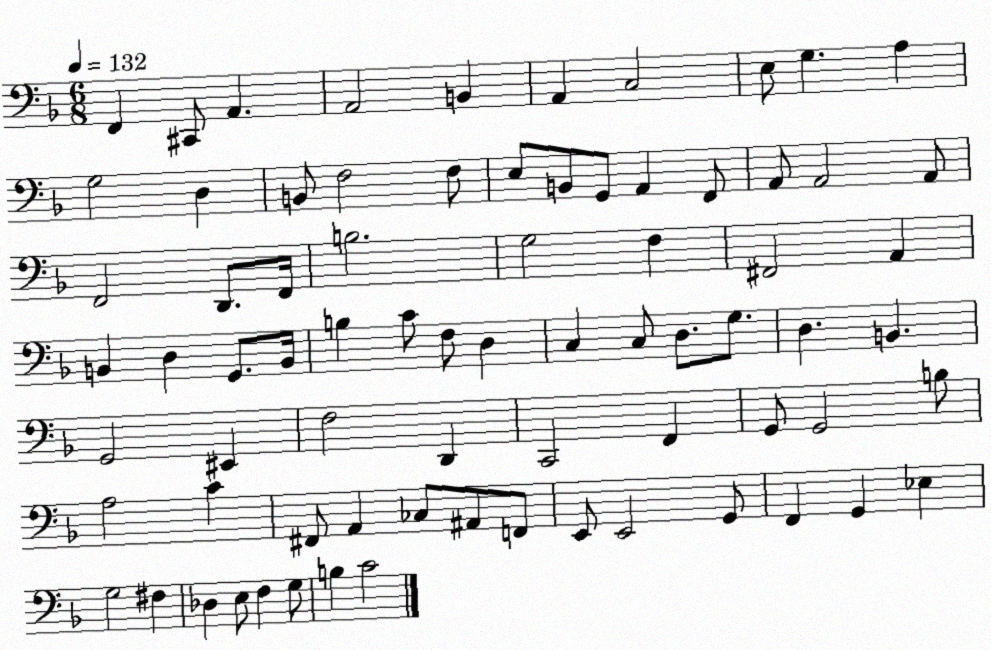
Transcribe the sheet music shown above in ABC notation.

X:1
T:
M:6/8
L:1/8
Q:1/4=132
K:F clef=bass
F,,2 ^C,, A,,3 | A,,4 =B,,2 | A,,2 C,4 | E, G,3 A,2 |
G,4 D,2 | =B,, F,4 F, | E, =B,, G,, A,,2 F,, | A,, A,,4 A,, |
F,,4 D,,3/2 F,,/2 | =B,6 | G,4 F,2 | ^F,,4 A,,2 |
=B,,2 D,2 G,,3/2 =B,,/2 | =B,2 C F, D,2 | C,2 C, D,3/2 G,3/2 | D,3 =B,,3 |
G,,4 ^E,,2 | F,4 D,,2 | C,,4 F,,2 | G,, G,,4 =B, |
A,4 C2 | ^F,, A,,2 _C, ^A,, =F,, | E,, E,,4 G,, | F,,2 G,,2 _E,2 |
G,4 ^F,2 | _D,2 E, F,2 G, | =B,2 C4 |]